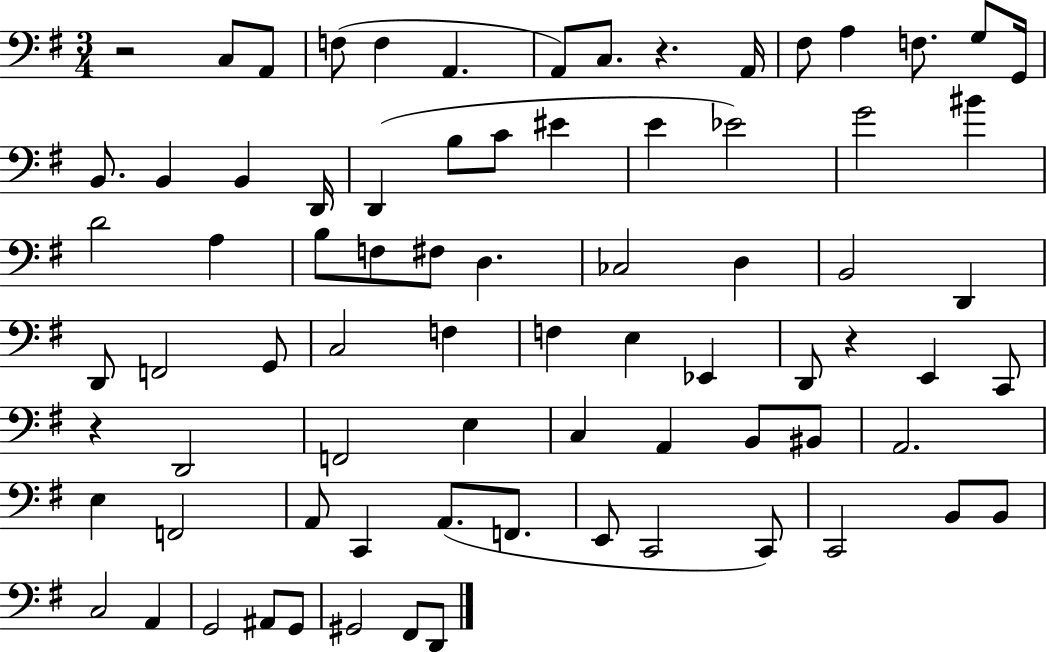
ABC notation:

X:1
T:
M:3/4
L:1/8
K:G clef=bass
z4 C, A,, | (=F, =F,2 A,,3 | A,,) C,3/2 z3 A,,/2 | F, A,2 =F,3/2 G, G,,/2 |
B,,3/2 B,,2 B,,2 D,,/2 | (D,,2 B, C ^E2 | E2 _E4) | G4 ^B2 |
D4 A,2 | B, =F, ^F, D,3 | _C,4 D,2 | B,,4 D,,2 |
D,, =F,,4 G,, | C,4 =F,2 | =F,2 E,2 _E,,2 | D,, z2 E,,2 C,, |
z2 D,,4 | =F,,4 E,2 | C,2 A,,2 B,, ^B,, | A,,6 |
E,2 =F,,4 | A,, C,,2 (A,,3/2 =F,,3/2 | E,, C,,4 C,,) | C,,4 B,, B,, |
C,4 A,,2 | G,,4 ^A,, G,, | ^G,,4 F,, D,, |]